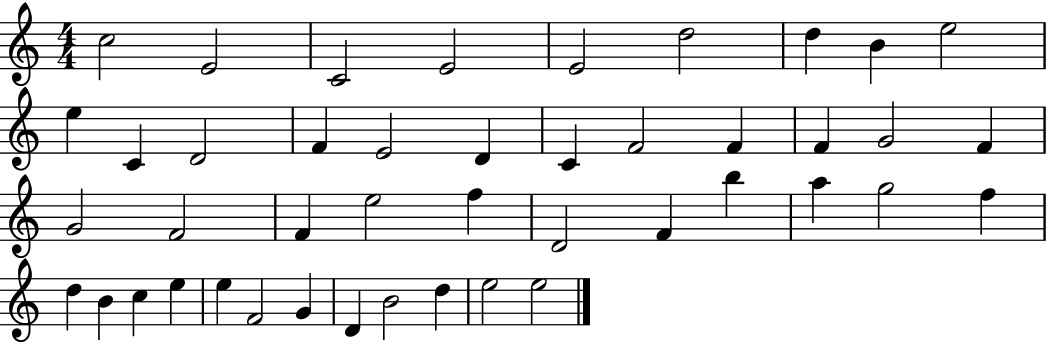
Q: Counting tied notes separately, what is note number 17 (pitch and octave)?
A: F4